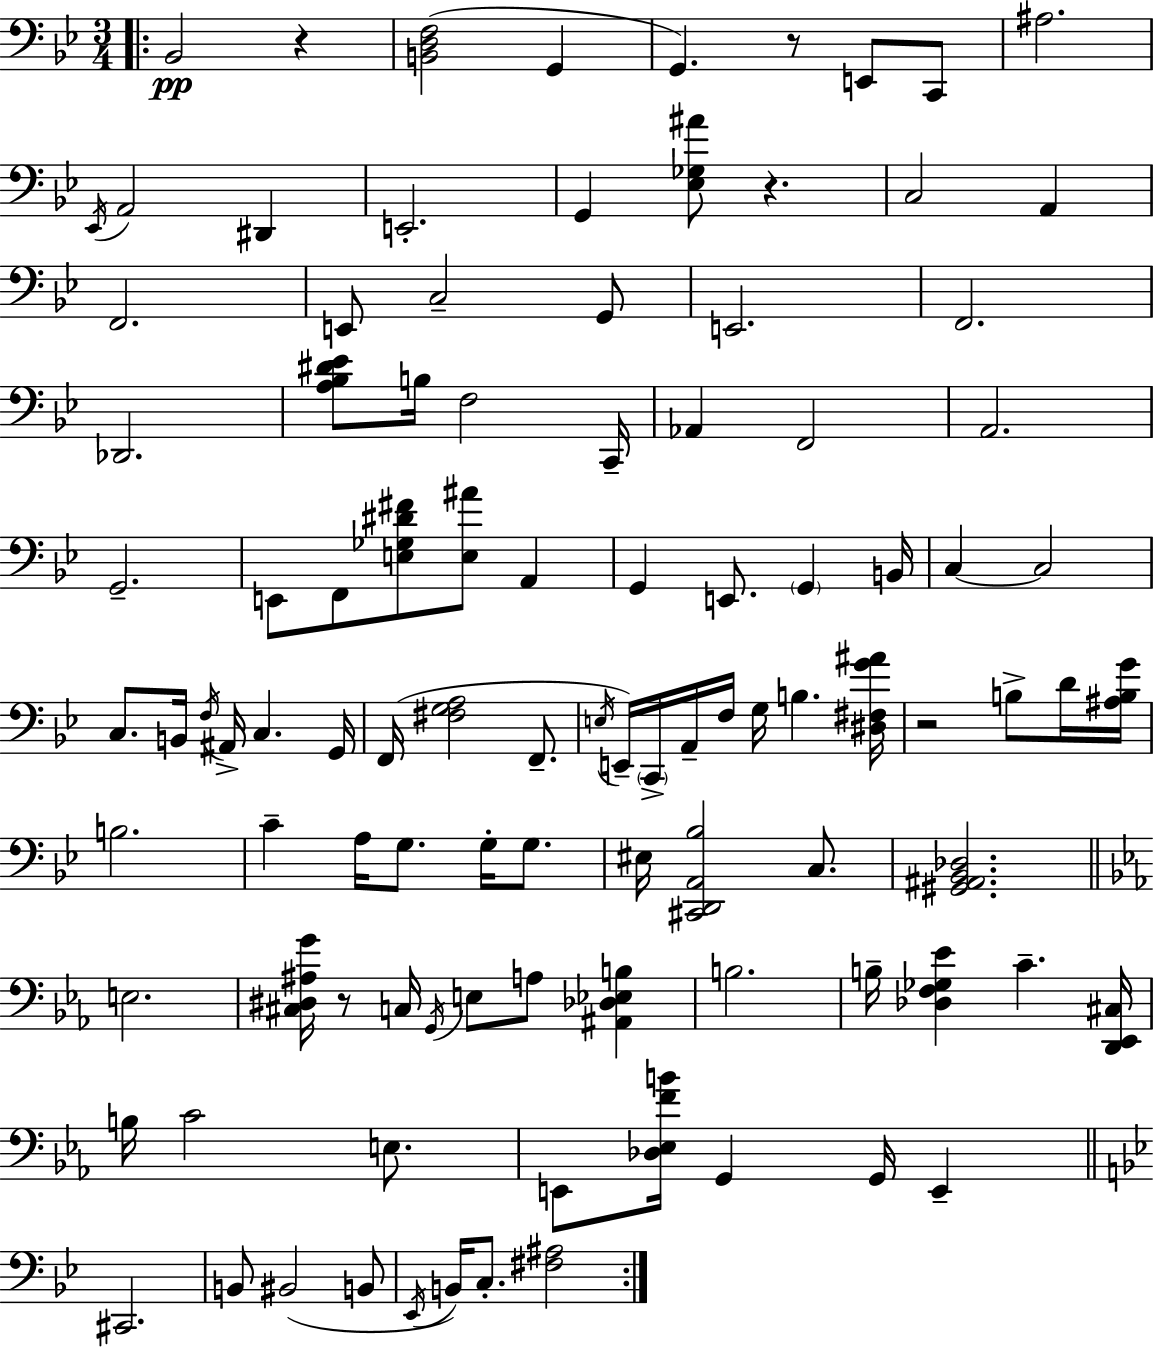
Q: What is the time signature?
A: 3/4